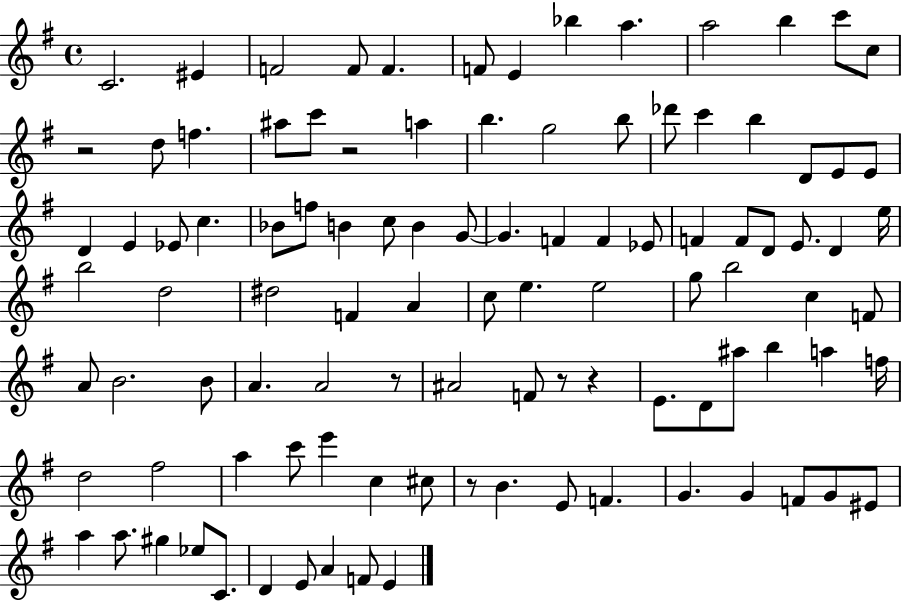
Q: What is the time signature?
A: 4/4